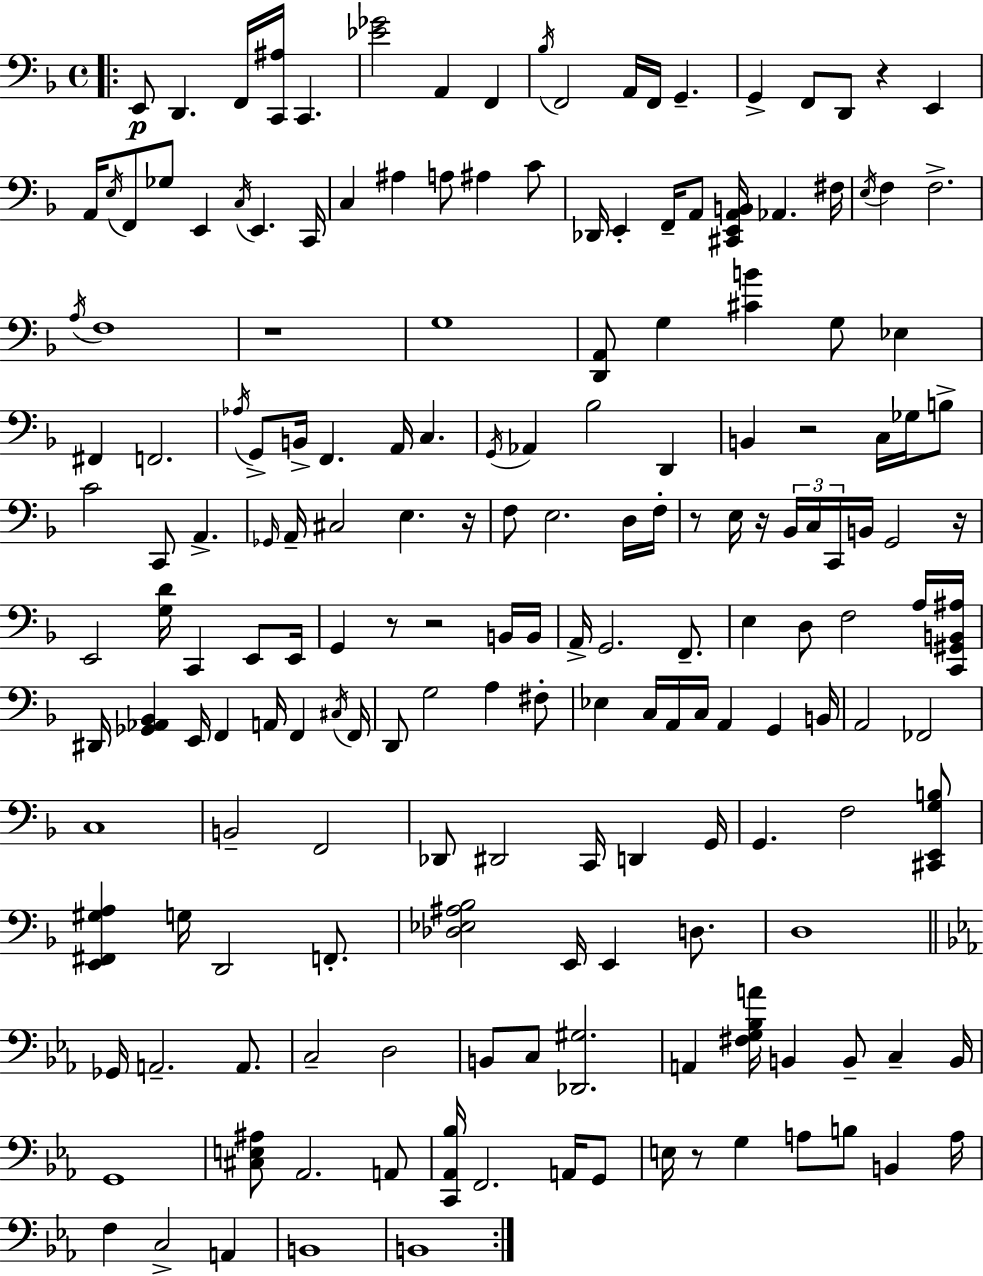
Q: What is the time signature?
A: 4/4